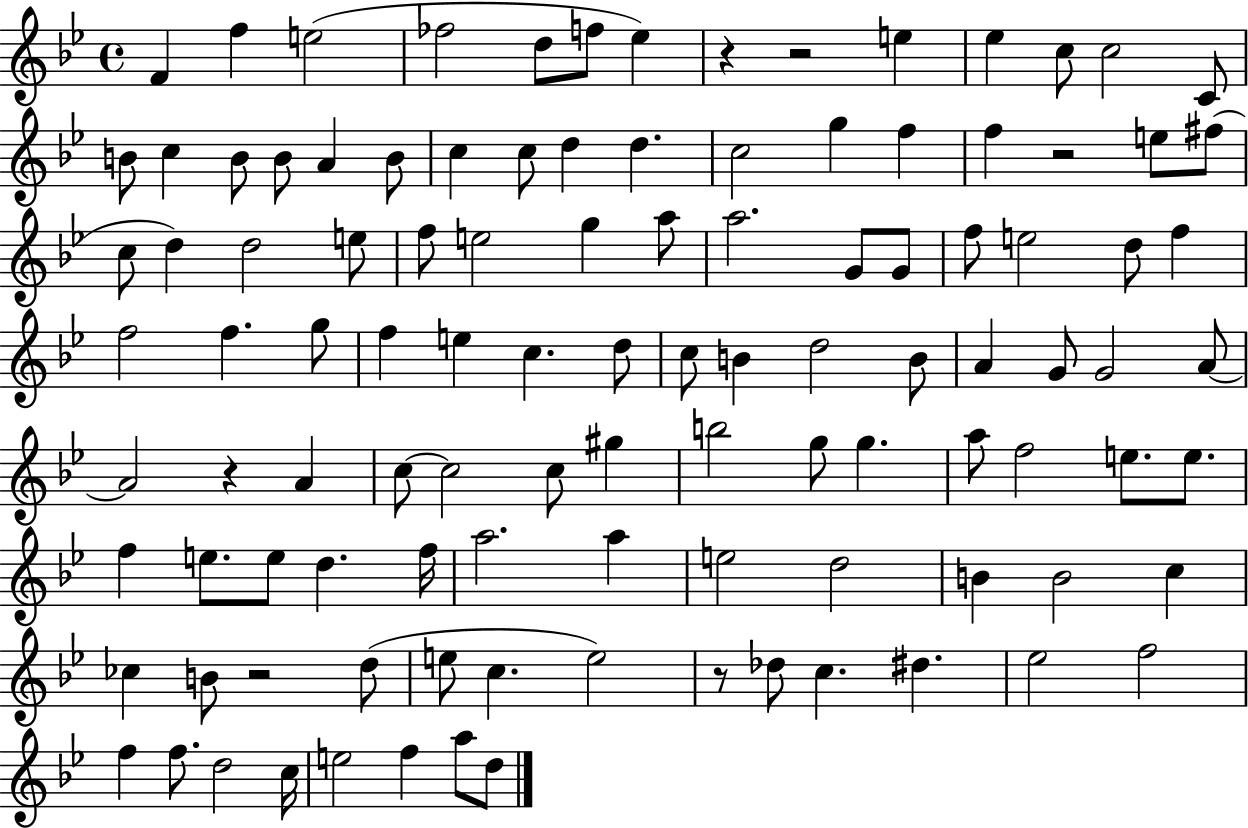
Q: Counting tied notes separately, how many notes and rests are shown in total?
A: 108